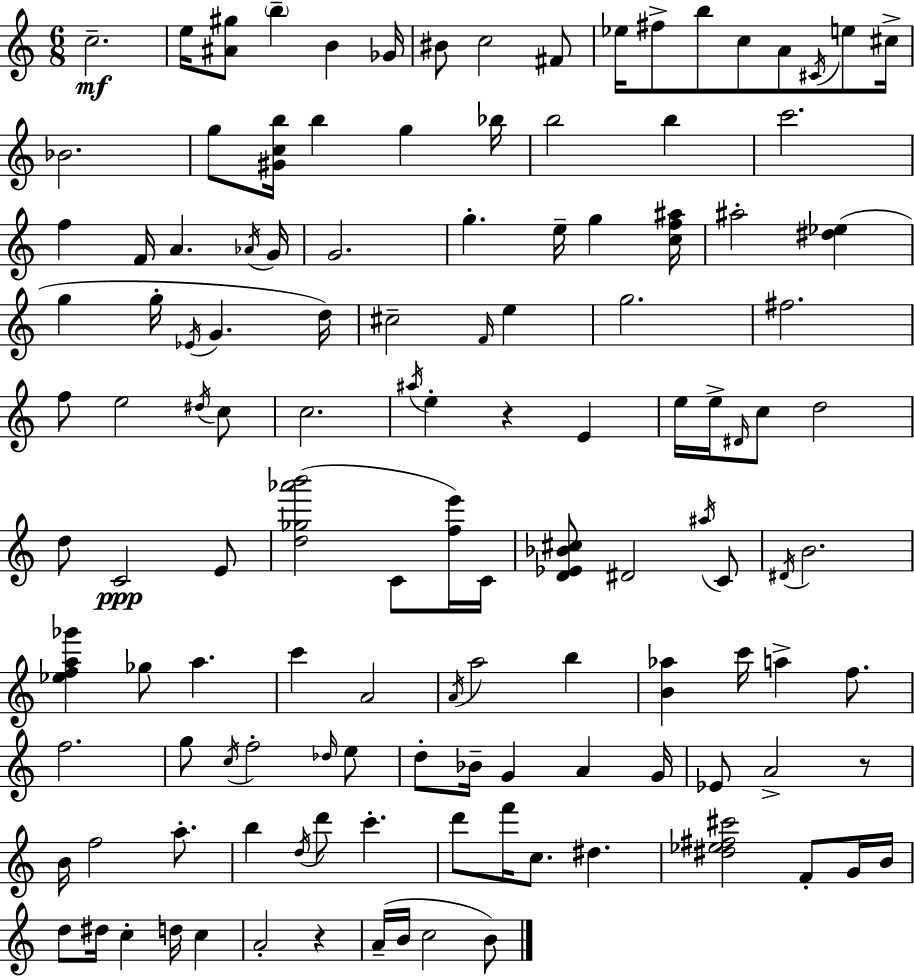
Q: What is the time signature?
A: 6/8